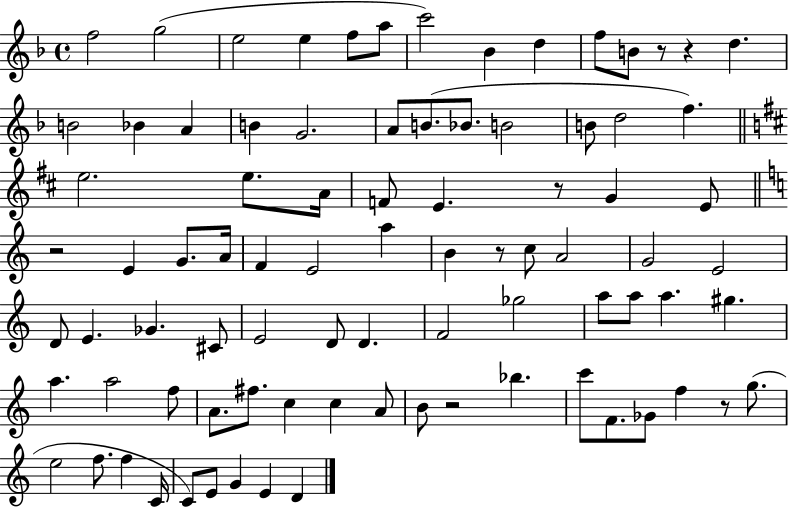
X:1
T:
M:C
L:1/8
K:F
f4 (g4 | e4 e2 f a | c'4) B2 d2 | f =B z z2 d3 |
=B4 _B2 A2 | =B2 G6 | A (=B3/2 _B3/2 =B4 | =B d4 f3) ||
K:D
e6 e3/2 A/2 | =F E3 z G2 E ||
K:C
z4 E2 G3/2 A/2 | F2 E4 a2 | B2 z c A4 | G4 E4 |
D E3 _G3 ^C | E4 D D3 | F4 _g4 | a a a3 ^g3 |
a3 a4 f | A3/2 ^f3/2 c2 c2 A | B z4 _b3 | c' F3/2 _G f2 z (=g3/2 |
e4 f3/2 f2 C/2 | C) E G2 E2 D2 |]